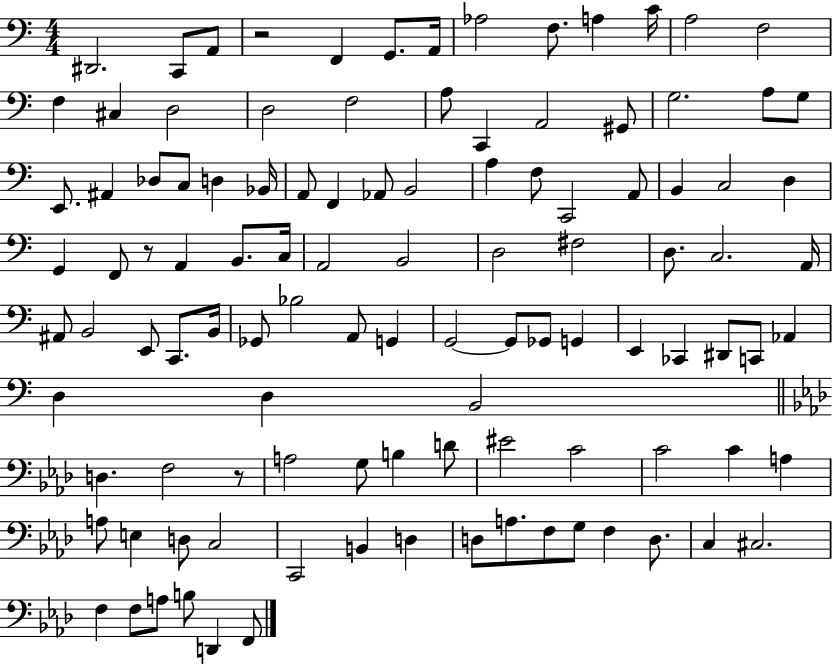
{
  \clef bass
  \numericTimeSignature
  \time 4/4
  \key c \major
  dis,2. c,8 a,8 | r2 f,4 g,8. a,16 | aes2 f8. a4 c'16 | a2 f2 | \break f4 cis4 d2 | d2 f2 | a8 c,4 a,2 gis,8 | g2. a8 g8 | \break e,8. ais,4 des8 c8 d4 bes,16 | a,8 f,4 aes,8 b,2 | a4 f8 c,2 a,8 | b,4 c2 d4 | \break g,4 f,8 r8 a,4 b,8. c16 | a,2 b,2 | d2 fis2 | d8. c2. a,16 | \break ais,8 b,2 e,8 c,8. b,16 | ges,8 bes2 a,8 g,4 | g,2~ g,8 ges,8 g,4 | e,4 ces,4 dis,8 c,8 aes,4 | \break d4 d4 b,2 | \bar "||" \break \key aes \major d4. f2 r8 | a2 g8 b4 d'8 | eis'2 c'2 | c'2 c'4 a4 | \break a8 e4 d8 c2 | c,2 b,4 d4 | d8 a8. f8 g8 f4 d8. | c4 cis2. | \break f4 f8 a8 b8 d,4 f,8 | \bar "|."
}